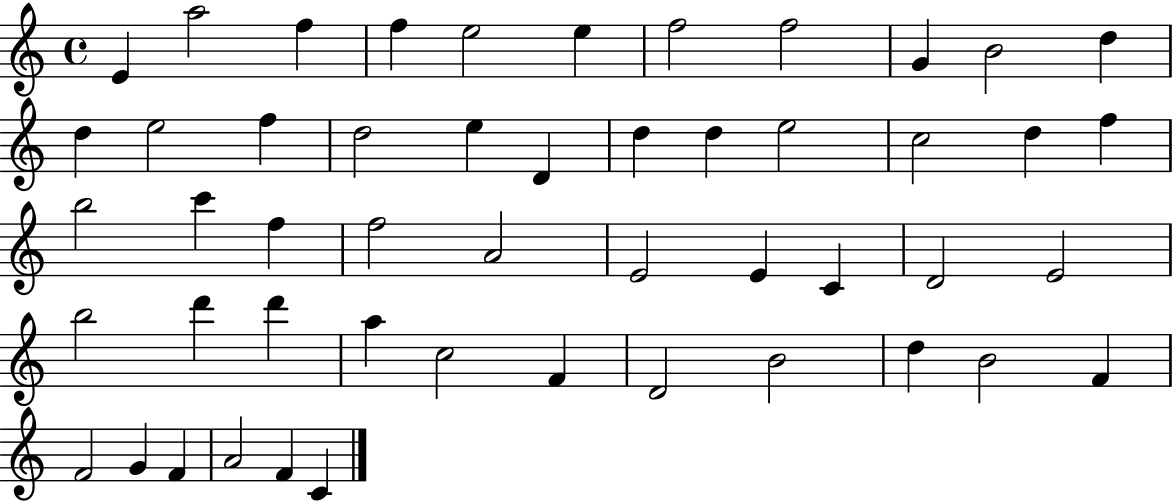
E4/q A5/h F5/q F5/q E5/h E5/q F5/h F5/h G4/q B4/h D5/q D5/q E5/h F5/q D5/h E5/q D4/q D5/q D5/q E5/h C5/h D5/q F5/q B5/h C6/q F5/q F5/h A4/h E4/h E4/q C4/q D4/h E4/h B5/h D6/q D6/q A5/q C5/h F4/q D4/h B4/h D5/q B4/h F4/q F4/h G4/q F4/q A4/h F4/q C4/q